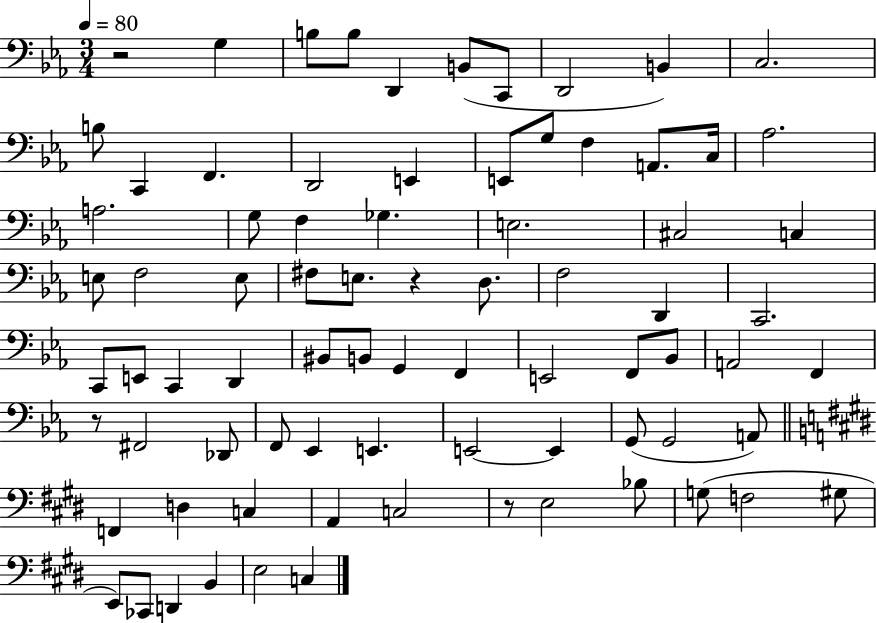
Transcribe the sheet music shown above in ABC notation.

X:1
T:
M:3/4
L:1/8
Q:1/4=80
K:Eb clef=bass
z4 G,2 | =B, =B, D,,2 (=B,, C,, | D,,4 =B,,2) | C,6 |
=B, C,,2 F,,3 | D,,4 =E,,2 | =E,, G, F,2 =A,,3/2 C,/2 | A,6 |
=A,6 | G, F,2 _G,3 | =E,6 | ^C,4 =C,2 |
=E, F,4 =E, | ^F, =E,3/2 z2 D,3/2 | F,4 D,,2 | C,,6 |
C,, =E,, C,,2 D,,2 | ^B,, =B,, G,,2 F,,2 | =E,,4 F,, B,, | =A,,4 F,,2 |
z ^F,,4 _D,, | F,, E,,2 =E,,3 | =E,,4- =E,,2 | (G,, G,,4 =A,,) ||
K:E clef=bass
=F,,2 =D,2 =C,2 | A,,2 =C,4 | z E,4 _B, | (=G, =F,4 ^G, |
E,,) _C,, =D,,2 B,,2 | E,4 =C,2 |]